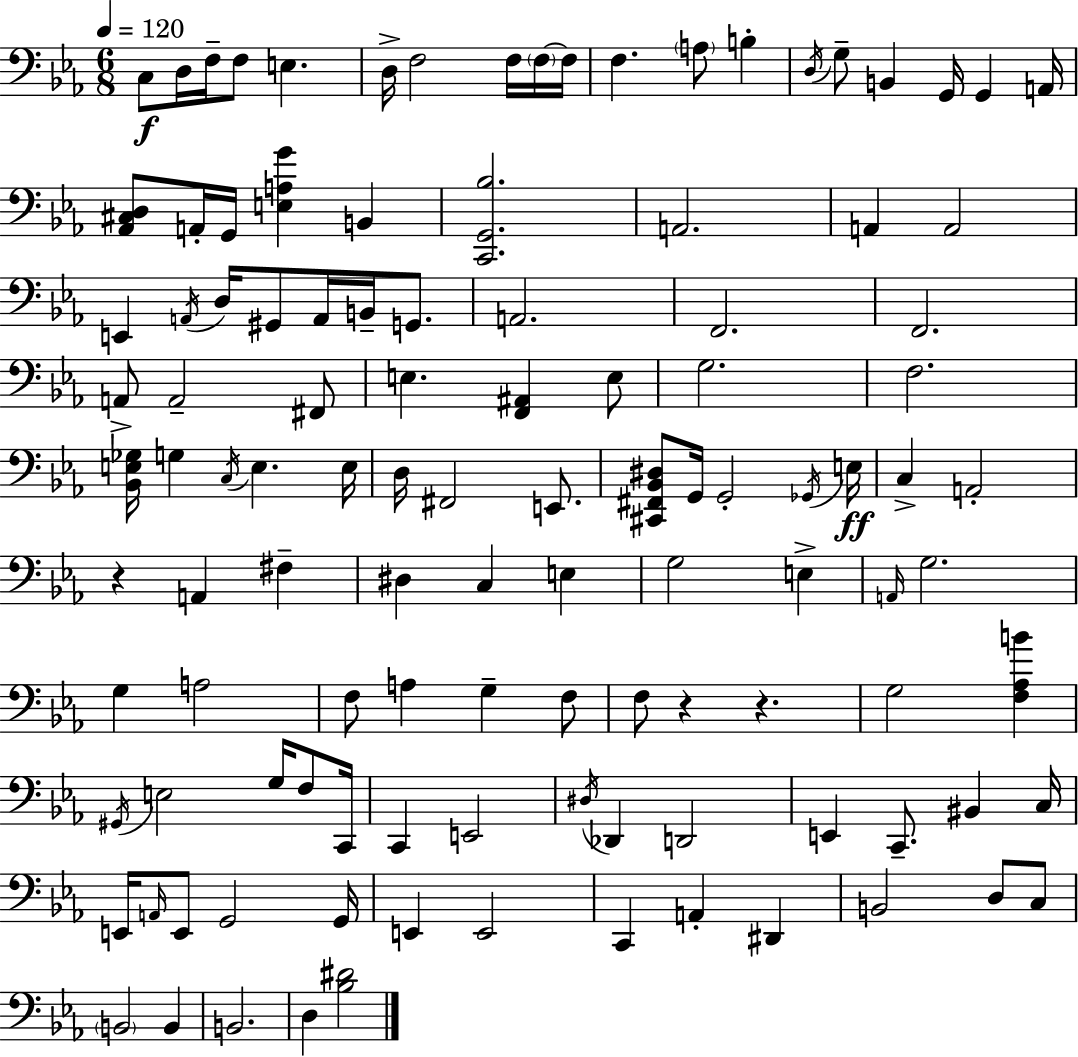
C3/e D3/s F3/s F3/e E3/q. D3/s F3/h F3/s F3/s F3/s F3/q. A3/e B3/q {D3/s} G3/e B2/q G2/s G2/q A2/s [Ab2,C#3,D3]/e A2/s G2/s [E3,A3,G4]/q B2/q [C2,G2,Bb3]/h. A2/h. A2/q A2/h E2/q {A2/s} D3/s G#2/e A2/s B2/s G2/e. A2/h. F2/h. F2/h. A2/e A2/h F#2/e E3/q. [F2,A#2]/q E3/e G3/h. F3/h. [Bb2,E3,Gb3]/s G3/q {C3/s} E3/q. E3/s D3/s F#2/h E2/e. [C#2,F#2,Bb2,D#3]/e G2/s G2/h {Gb2/s} E3/s C3/q A2/h R/q A2/q F#3/q D#3/q C3/q E3/q G3/h E3/q {A2/s} G3/h. G3/q A3/h F3/e A3/q G3/q F3/e F3/e R/q R/q. G3/h [F3,Ab3,B4]/q {G#2/s} E3/h G3/s F3/e C2/s C2/q E2/h {D#3/s} Db2/q D2/h E2/q C2/e. B#2/q C3/s E2/s {A2/s} E2/e G2/h G2/s E2/q E2/h C2/q A2/q D#2/q B2/h D3/e C3/e B2/h B2/q B2/h. D3/q [Bb3,D#4]/h